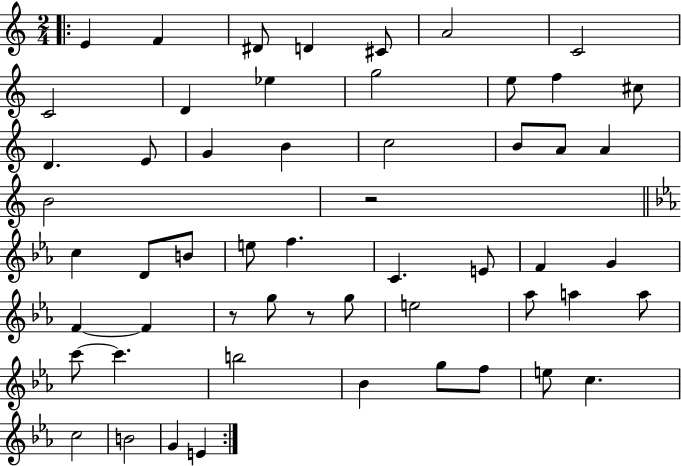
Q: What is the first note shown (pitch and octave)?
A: E4